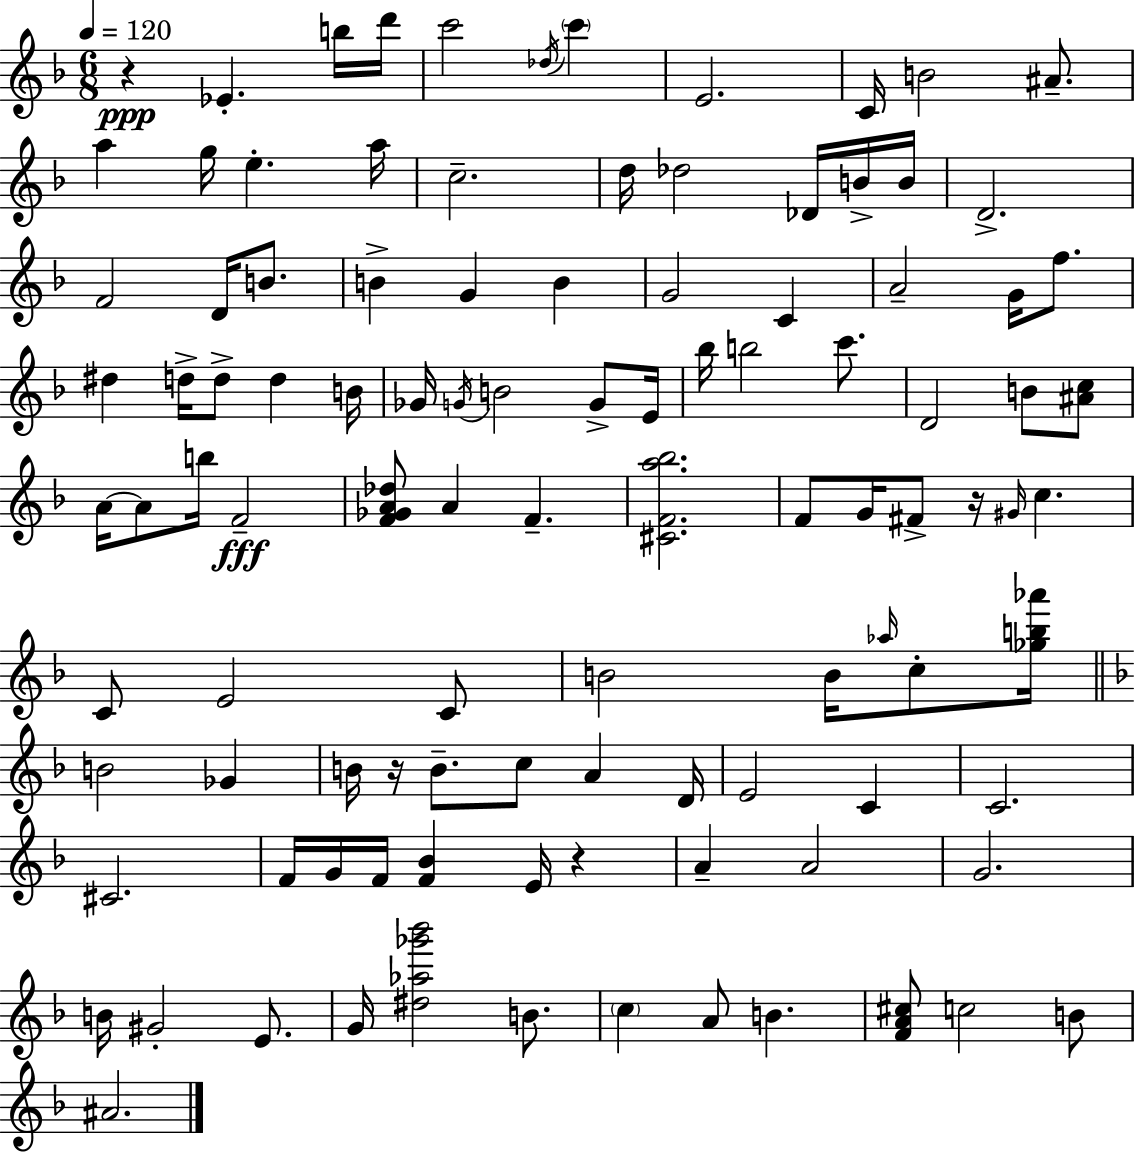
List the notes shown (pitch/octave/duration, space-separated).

R/q Eb4/q. B5/s D6/s C6/h {Db5/s} C6/q E4/h. C4/s B4/h A#4/e. A5/q G5/s E5/q. A5/s C5/h. D5/s Db5/h Db4/s B4/s B4/s D4/h. F4/h D4/s B4/e. B4/q G4/q B4/q G4/h C4/q A4/h G4/s F5/e. D#5/q D5/s D5/e D5/q B4/s Gb4/s {G4/s} B4/h G4/e E4/s Bb5/s B5/h C6/e. D4/h B4/e [A#4,C5]/e A4/s A4/e B5/s F4/h [F4,Gb4,A4,Db5]/e A4/q F4/q. [C#4,F4,A5,Bb5]/h. F4/e G4/s F#4/e R/s {G#4/s} C5/q. C4/e E4/h C4/e B4/h B4/s {Ab5/s} C5/e [Gb5,B5,Ab6]/s B4/h Gb4/q B4/s R/s B4/e. C5/e A4/q D4/s E4/h C4/q C4/h. C#4/h. F4/s G4/s F4/s [F4,Bb4]/q E4/s R/q A4/q A4/h G4/h. B4/s G#4/h E4/e. G4/s [D#5,Ab5,Gb6,Bb6]/h B4/e. C5/q A4/e B4/q. [F4,A4,C#5]/e C5/h B4/e A#4/h.